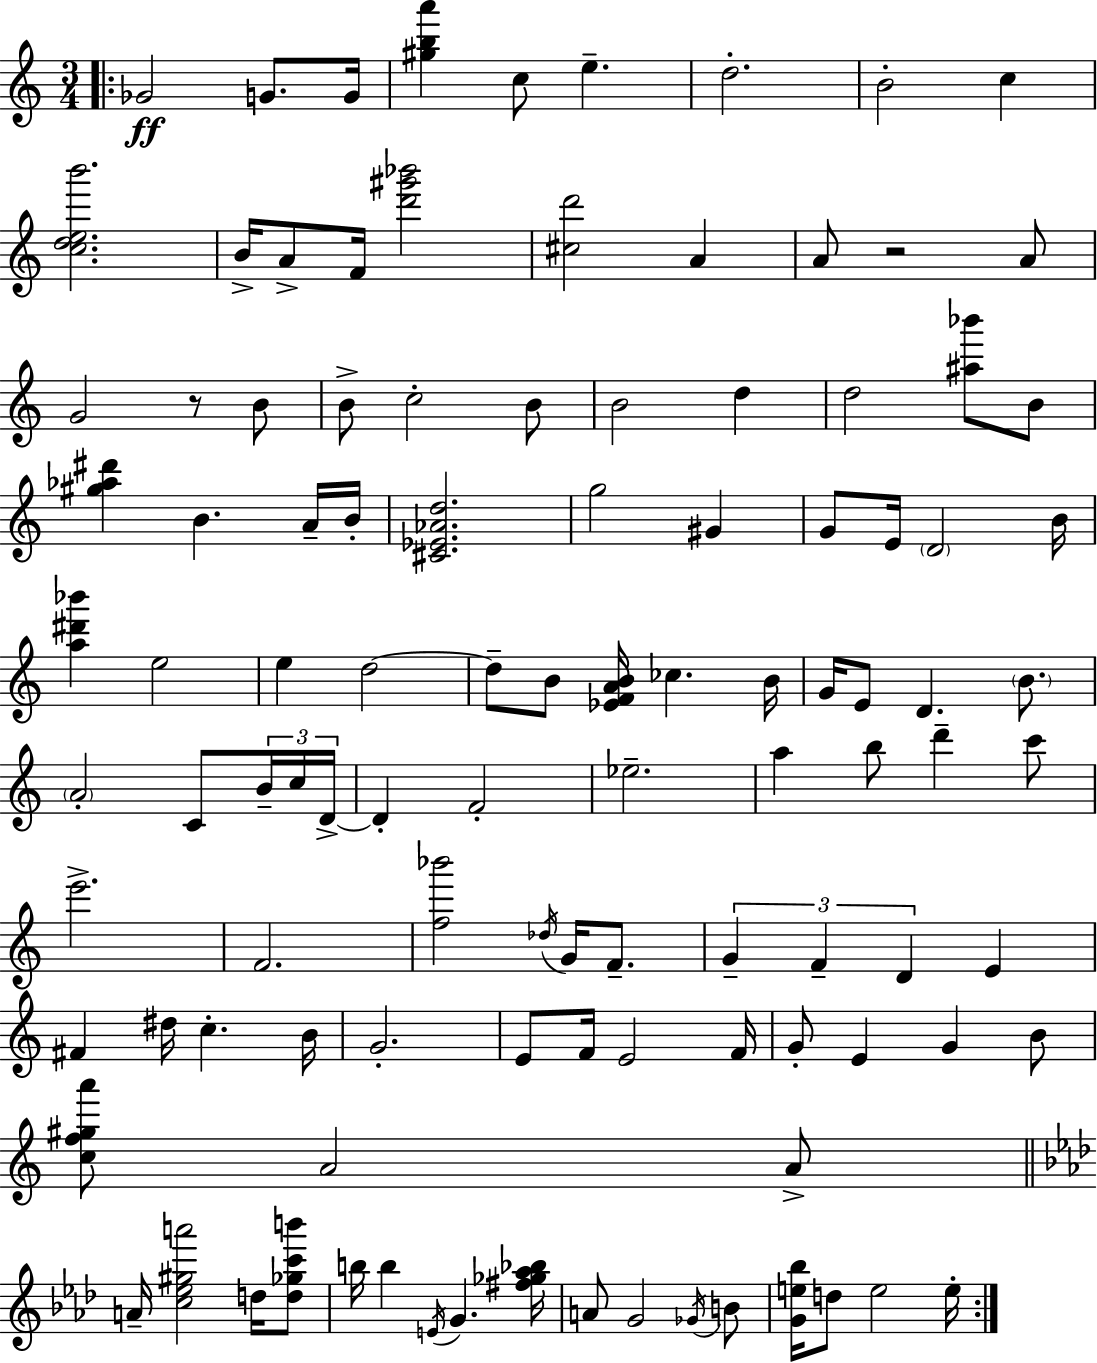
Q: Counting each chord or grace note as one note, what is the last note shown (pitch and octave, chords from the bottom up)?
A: E5